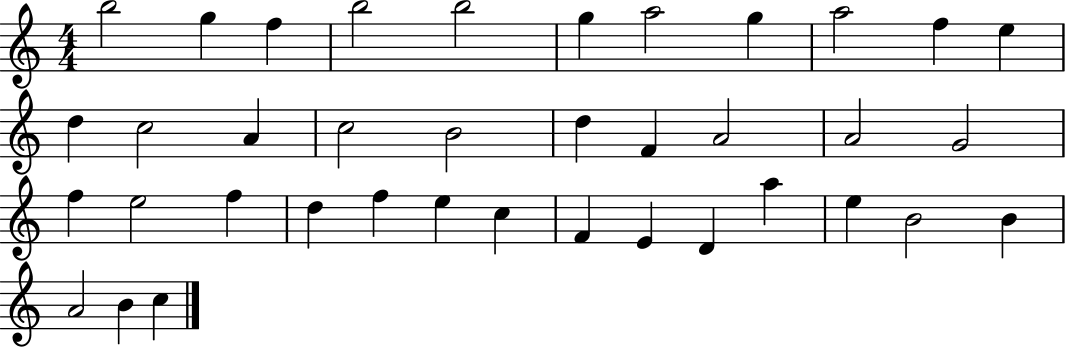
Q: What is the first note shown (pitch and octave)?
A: B5